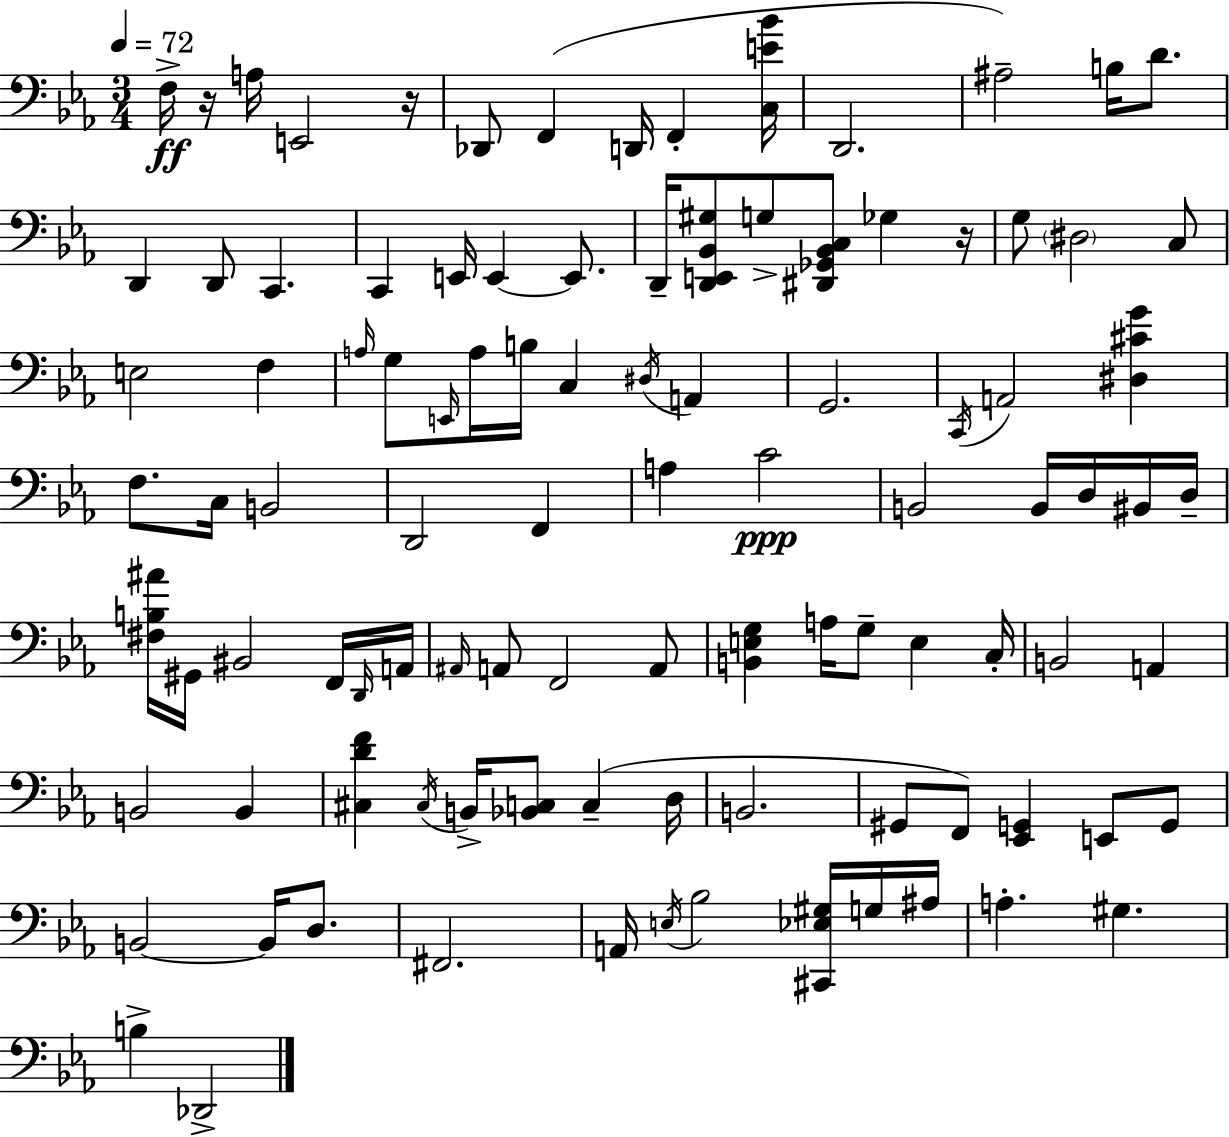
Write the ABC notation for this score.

X:1
T:
M:3/4
L:1/8
Q:1/4=72
K:Eb clef=bass
!ff!!accent!F,/2 z/2 =A,/2 =E,,4 z/2 | _D,, (F,,2 =D,,/2 .F,,2 [C,=EB]/2 | D,,6 | !tenuto!^A,4) =B,/2 D3/2 |
D,,2 D,, C,,3 | C,,2 =E,,/2 =E,,2- =E,,3/2 | !tenuto!D,,/2 [D,,=E,,B,,^G,] !accent!=G, [^D,,_G,,B,,C,] _G,2 z/2 | G, ^D,4 C, |
=E,4 F,2 | {=A,/2} G, {=E,,/2} =A,/2 =B,/2 C,2 {/^D,/2} =A,,2 | G,,6 | {/C,,/2} =A,,4 [^D,^CG]2 |
F,3/2 C,/2 =B,,4 | D,,4 F,,2 | =A,2 !ppp!C4 | =B,,4 =B,,/2 D,/2 ^B,,/2 !tenuto!D,/2 |
[^F,=B,^A]/2 ^G,,/2 ^B,,4 =F,,/2 {D,,/2} =A,,/2 | {^A,,/2} =A,, F,,4 =A,, | [=B,,=E,G,]2 =A,/2 !tenuto!G, =E,2 .C,/2 | =B,,4 =A,,2 |
=B,,4 =B,,2 | [^C,DF]2 {/^C,/2} !accent!=B,,/2 [_B,,=C,] (!tenuto!=C,2 D,/2 | =B,,6 | ^G,, F,,) [E,,=G,,]2 =E,, =G,, |
=B,,4- =B,,/2 D,3/2 | ^F,,6 | =A,,/2 {/=E,/2} B,4 [^C,,_E,^G,]/2 =G,/2 ^A,/2 | .=A,3 ^G,3 |
!accent!=B,2 !accent!_D,,4 |]